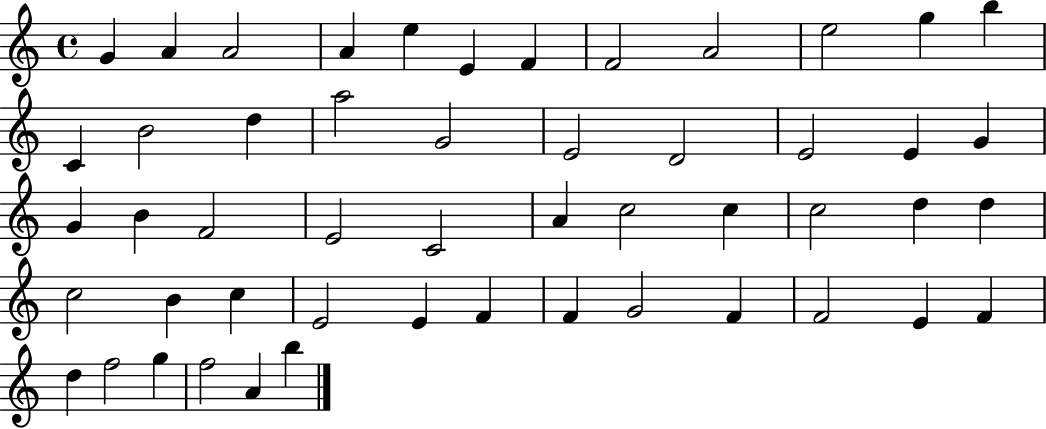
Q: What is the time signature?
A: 4/4